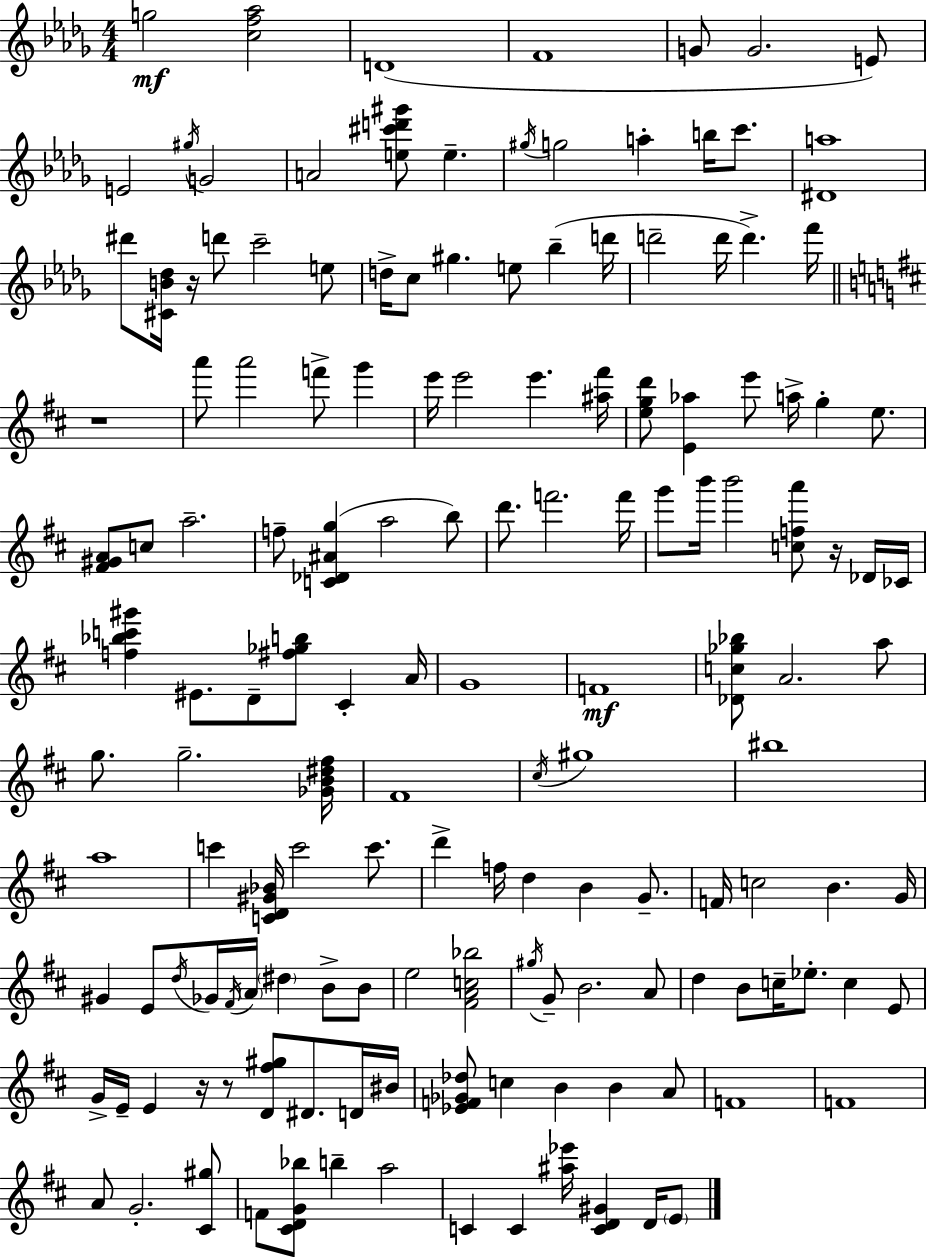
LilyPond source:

{
  \clef treble
  \numericTimeSignature
  \time 4/4
  \key bes \minor
  g''2\mf <c'' f'' aes''>2 | d'1( | f'1 | g'8 g'2. e'8) | \break e'2 \acciaccatura { gis''16 } g'2 | a'2 <e'' cis''' d''' gis'''>8 e''4.-- | \acciaccatura { gis''16 } g''2 a''4-. b''16 c'''8. | <dis' a''>1 | \break dis'''8 <cis' b' des''>16 r16 d'''8 c'''2-- e''8 | d''16-> c''8 gis''4. e''8 bes''4--( d'''16 | d'''2-- d'''16 d'''4.->) f'''16 | \bar "||" \break \key b \minor r1 | a'''8 a'''2 f'''8-> g'''4 | e'''16 e'''2 e'''4. <ais'' fis'''>16 | <e'' g'' d'''>8 <e' aes''>4 e'''8 a''16-> g''4-. e''8. | \break <fis' gis' a'>8 c''8 a''2.-- | f''8-- <c' des' ais' g''>4( a''2 b''8) | d'''8. f'''2. f'''16 | g'''8 b'''16 b'''2 <c'' f'' a'''>8 r16 des'16 ces'16 | \break <f'' bes'' c''' gis'''>4 eis'8. d'8-- <fis'' ges'' b''>8 cis'4-. a'16 | g'1 | f'1\mf | <des' c'' ges'' bes''>8 a'2. a''8 | \break g''8. g''2.-- <ges' b' dis'' fis''>16 | fis'1 | \acciaccatura { cis''16 } gis''1 | bis''1 | \break a''1 | c'''4 <c' d' gis' bes'>16 c'''2 c'''8. | d'''4-> f''16 d''4 b'4 g'8.-- | f'16 c''2 b'4. g'16 | \break gis'4 e'8 \acciaccatura { d''16 } ges'16 \acciaccatura { fis'16 } \parenthesize a'16 \parenthesize dis''4 b'8-> b'8 | e''2 <fis' a' c'' bes''>2 | \acciaccatura { gis''16 } g'8-- b'2. a'8 | d''4 b'8 c''16-- ees''8.-. c''4 e'8 | \break g'16-> e'16-- e'4 r16 r8 <d' fis'' gis''>8 dis'8. d'16 bis'16 | <ees' f' ges' des''>8 c''4 b'4 b'4 a'8 | f'1 | f'1 | \break a'8 g'2.-. <cis' gis''>8 | f'8 <cis' d' g' bes''>8 b''4-- a''2 | c'4 c'4 <ais'' ees'''>16 <c' d' gis'>4 d'16 \parenthesize e'8 | \bar "|."
}